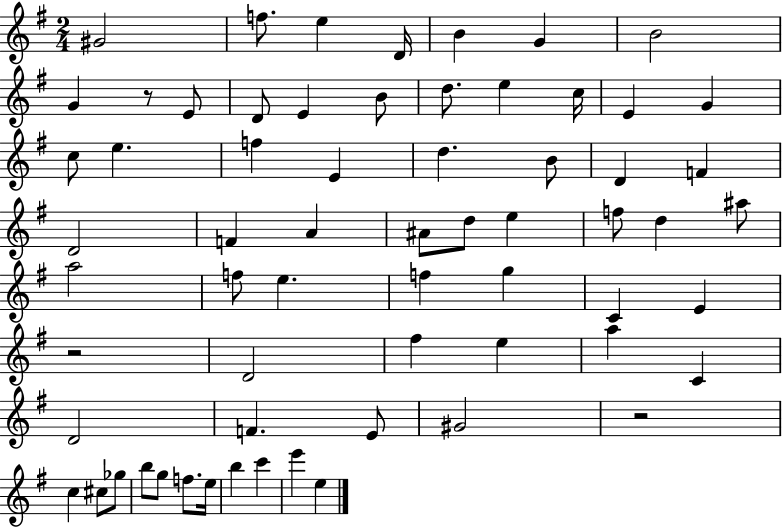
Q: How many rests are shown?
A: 3